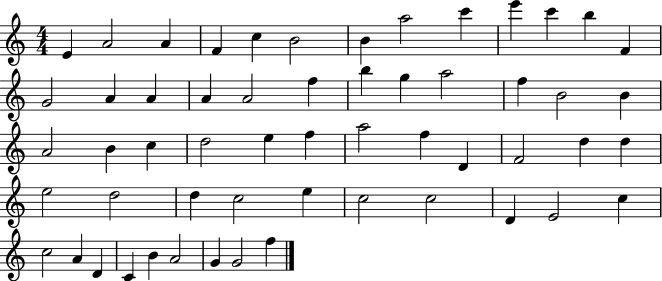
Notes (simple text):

E4/q A4/h A4/q F4/q C5/q B4/h B4/q A5/h C6/q E6/q C6/q B5/q F4/q G4/h A4/q A4/q A4/q A4/h F5/q B5/q G5/q A5/h F5/q B4/h B4/q A4/h B4/q C5/q D5/h E5/q F5/q A5/h F5/q D4/q F4/h D5/q D5/q E5/h D5/h D5/q C5/h E5/q C5/h C5/h D4/q E4/h C5/q C5/h A4/q D4/q C4/q B4/q A4/h G4/q G4/h F5/q